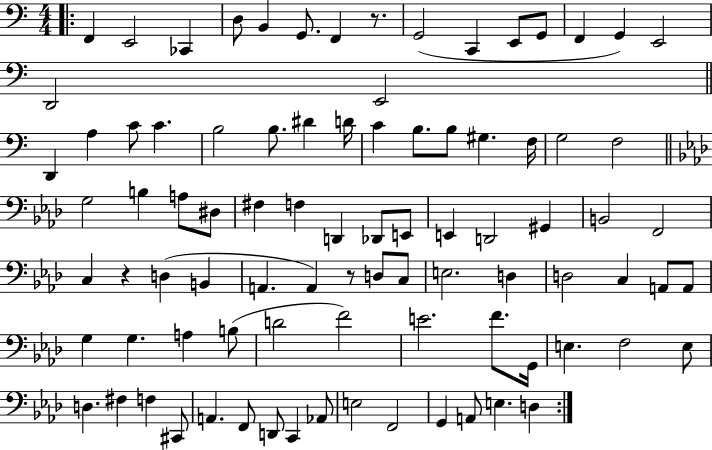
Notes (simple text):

F2/q E2/h Cb2/q D3/e B2/q G2/e. F2/q R/e. G2/h C2/q E2/e G2/e F2/q G2/q E2/h D2/h E2/h D2/q A3/q C4/e C4/q. B3/h B3/e. D#4/q D4/s C4/q B3/e. B3/e G#3/q. F3/s G3/h F3/h G3/h B3/q A3/e D#3/e F#3/q F3/q D2/q Db2/e E2/e E2/q D2/h G#2/q B2/h F2/h C3/q R/q D3/q B2/q A2/q. A2/q R/e D3/e C3/e E3/h. D3/q D3/h C3/q A2/e A2/e G3/q G3/q. A3/q B3/e D4/h F4/h E4/h. F4/e. G2/s E3/q. F3/h E3/e D3/q. F#3/q F3/q C#2/e A2/q. F2/e D2/e C2/q Ab2/e E3/h F2/h G2/q A2/e E3/q. D3/q